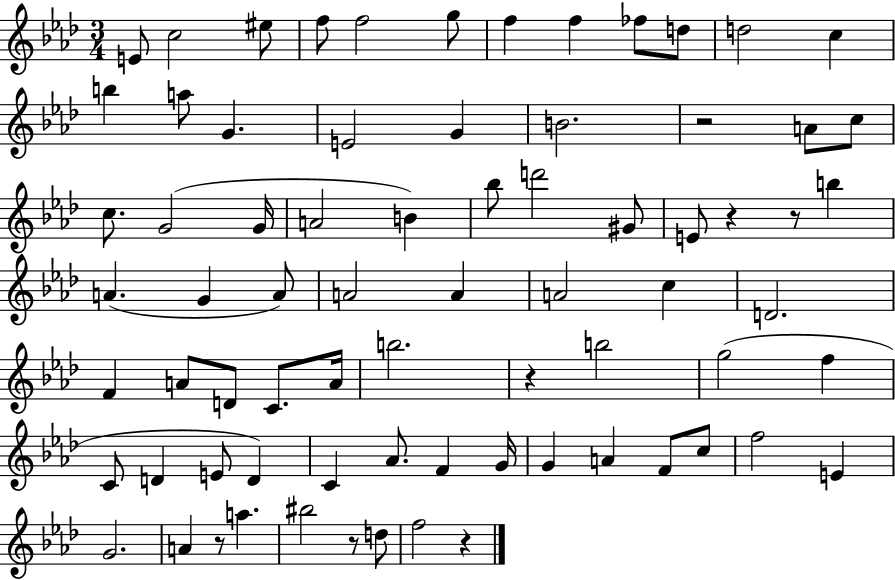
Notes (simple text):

E4/e C5/h E#5/e F5/e F5/h G5/e F5/q F5/q Fb5/e D5/e D5/h C5/q B5/q A5/e G4/q. E4/h G4/q B4/h. R/h A4/e C5/e C5/e. G4/h G4/s A4/h B4/q Bb5/e D6/h G#4/e E4/e R/q R/e B5/q A4/q. G4/q A4/e A4/h A4/q A4/h C5/q D4/h. F4/q A4/e D4/e C4/e. A4/s B5/h. R/q B5/h G5/h F5/q C4/e D4/q E4/e D4/q C4/q Ab4/e. F4/q G4/s G4/q A4/q F4/e C5/e F5/h E4/q G4/h. A4/q R/e A5/q. B#5/h R/e D5/e F5/h R/q